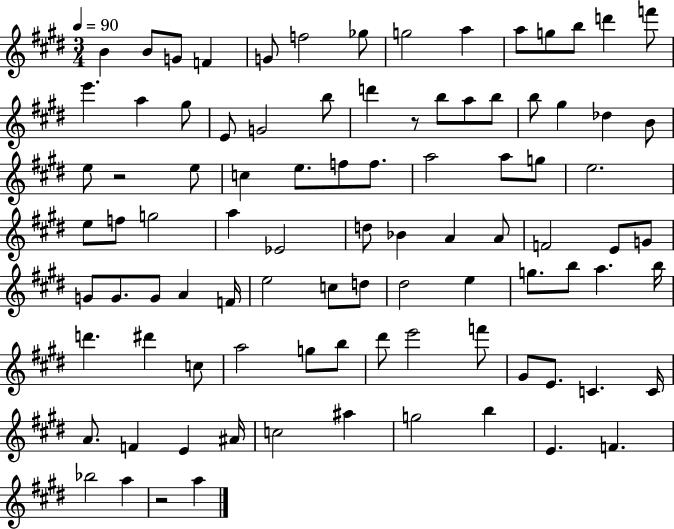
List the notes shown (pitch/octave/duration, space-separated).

B4/q B4/e G4/e F4/q G4/e F5/h Gb5/e G5/h A5/q A5/e G5/e B5/e D6/q F6/e E6/q. A5/q G#5/e E4/e G4/h B5/e D6/q R/e B5/e A5/e B5/e B5/e G#5/q Db5/q B4/e E5/e R/h E5/e C5/q E5/e. F5/e F5/e. A5/h A5/e G5/e E5/h. E5/e F5/e G5/h A5/q Eb4/h D5/e Bb4/q A4/q A4/e F4/h E4/e G4/e G4/e G4/e. G4/e A4/q F4/s E5/h C5/e D5/e D#5/h E5/q G5/e. B5/e A5/q. B5/s D6/q. D#6/q C5/e A5/h G5/e B5/e D#6/e E6/h F6/e G#4/e E4/e. C4/q. C4/s A4/e. F4/q E4/q A#4/s C5/h A#5/q G5/h B5/q E4/q. F4/q. Bb5/h A5/q R/h A5/q